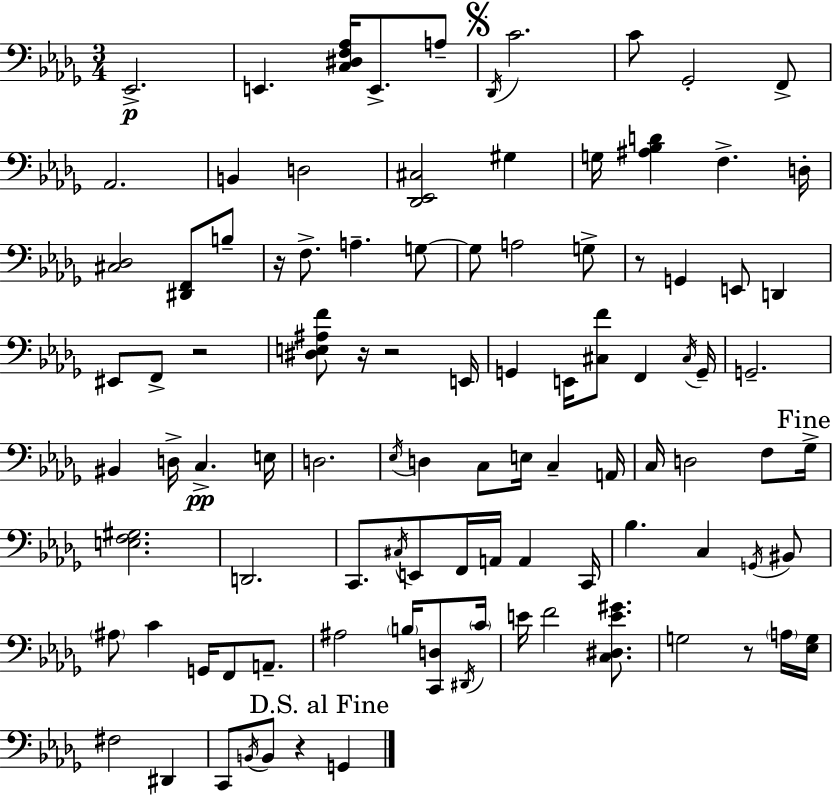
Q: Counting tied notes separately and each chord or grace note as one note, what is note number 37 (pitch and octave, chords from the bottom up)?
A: E2